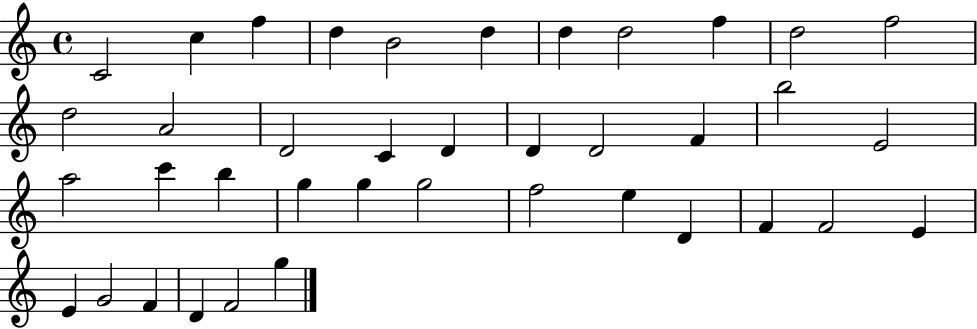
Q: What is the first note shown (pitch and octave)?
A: C4